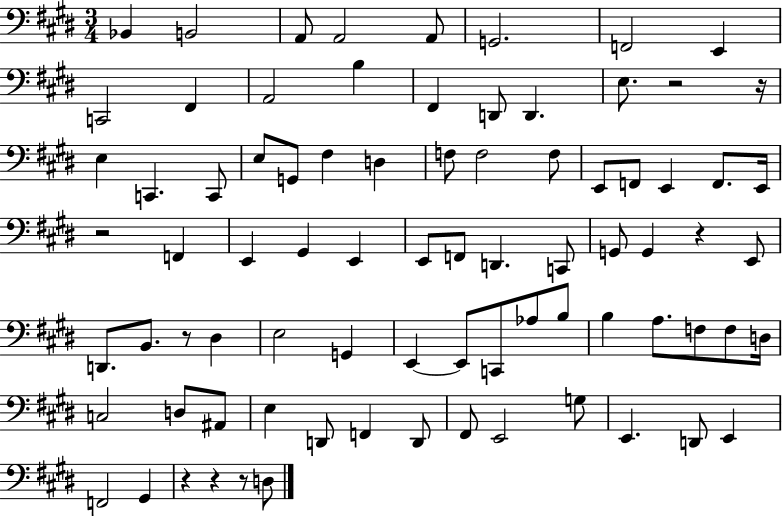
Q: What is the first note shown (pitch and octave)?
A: Bb2